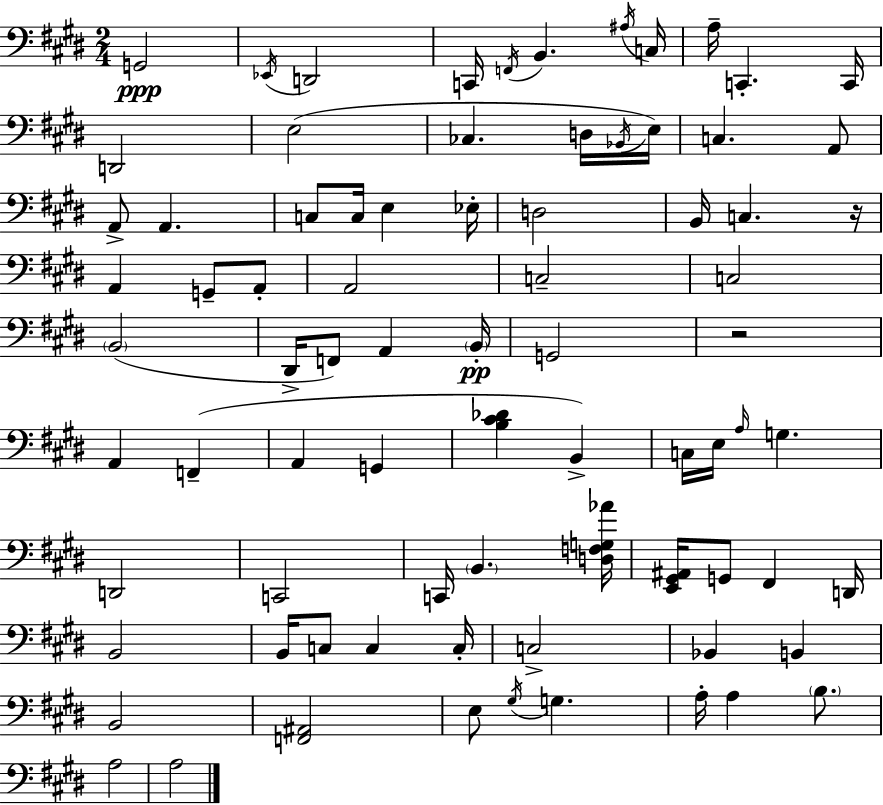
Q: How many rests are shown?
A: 2